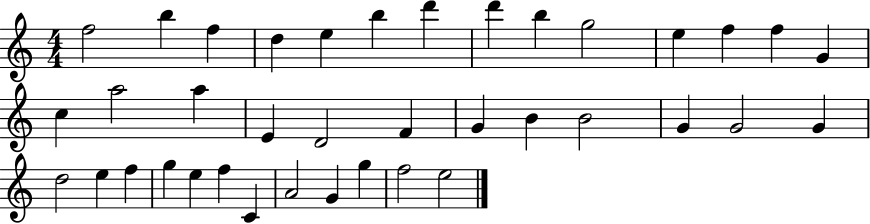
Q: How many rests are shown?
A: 0